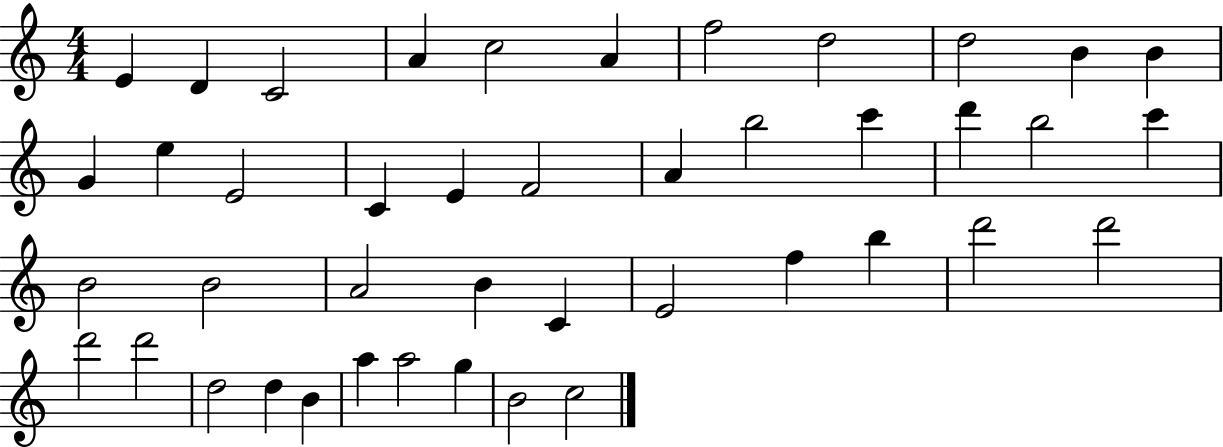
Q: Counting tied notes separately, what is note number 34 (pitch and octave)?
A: D6